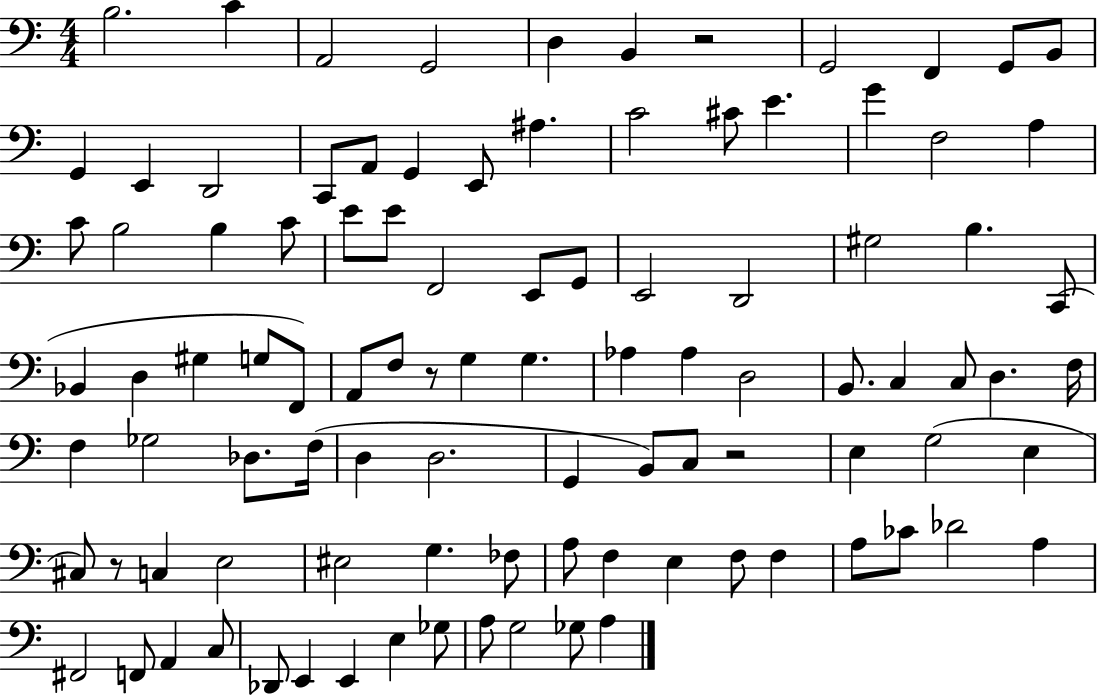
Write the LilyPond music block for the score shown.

{
  \clef bass
  \numericTimeSignature
  \time 4/4
  \key c \major
  b2. c'4 | a,2 g,2 | d4 b,4 r2 | g,2 f,4 g,8 b,8 | \break g,4 e,4 d,2 | c,8 a,8 g,4 e,8 ais4. | c'2 cis'8 e'4. | g'4 f2 a4 | \break c'8 b2 b4 c'8 | e'8 e'8 f,2 e,8 g,8 | e,2 d,2 | gis2 b4. c,8( | \break bes,4 d4 gis4 g8 f,8) | a,8 f8 r8 g4 g4. | aes4 aes4 d2 | b,8. c4 c8 d4. f16 | \break f4 ges2 des8. f16( | d4 d2. | g,4 b,8) c8 r2 | e4 g2( e4 | \break cis8) r8 c4 e2 | eis2 g4. fes8 | a8 f4 e4 f8 f4 | a8 ces'8 des'2 a4 | \break fis,2 f,8 a,4 c8 | des,8 e,4 e,4 e4 ges8 | a8 g2 ges8 a4 | \bar "|."
}